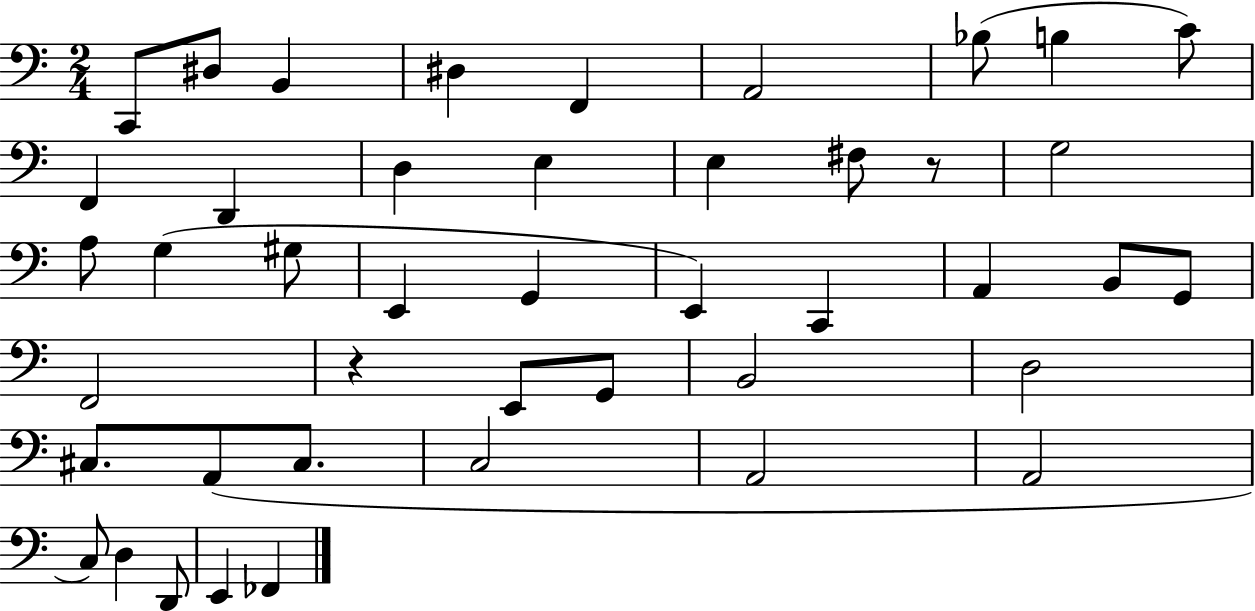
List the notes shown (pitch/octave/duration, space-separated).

C2/e D#3/e B2/q D#3/q F2/q A2/h Bb3/e B3/q C4/e F2/q D2/q D3/q E3/q E3/q F#3/e R/e G3/h A3/e G3/q G#3/e E2/q G2/q E2/q C2/q A2/q B2/e G2/e F2/h R/q E2/e G2/e B2/h D3/h C#3/e. A2/e C#3/e. C3/h A2/h A2/h C3/e D3/q D2/e E2/q Fb2/q